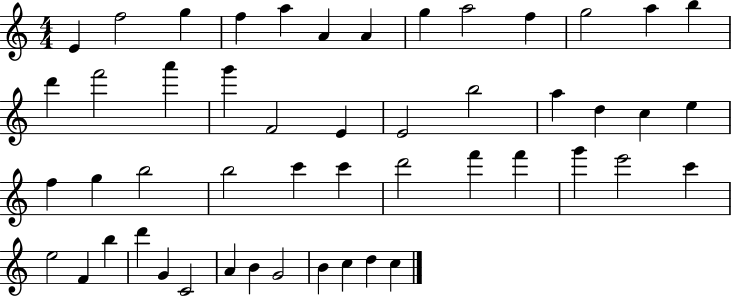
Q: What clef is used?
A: treble